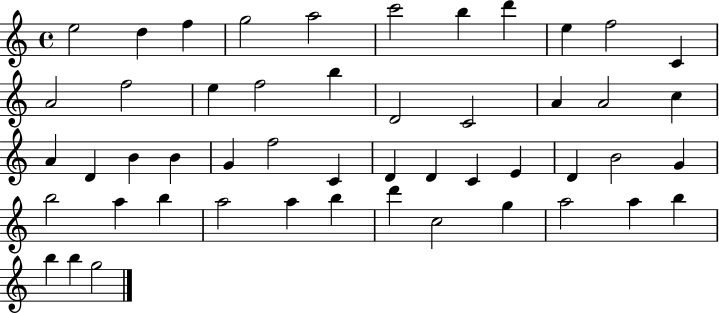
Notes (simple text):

E5/h D5/q F5/q G5/h A5/h C6/h B5/q D6/q E5/q F5/h C4/q A4/h F5/h E5/q F5/h B5/q D4/h C4/h A4/q A4/h C5/q A4/q D4/q B4/q B4/q G4/q F5/h C4/q D4/q D4/q C4/q E4/q D4/q B4/h G4/q B5/h A5/q B5/q A5/h A5/q B5/q D6/q C5/h G5/q A5/h A5/q B5/q B5/q B5/q G5/h